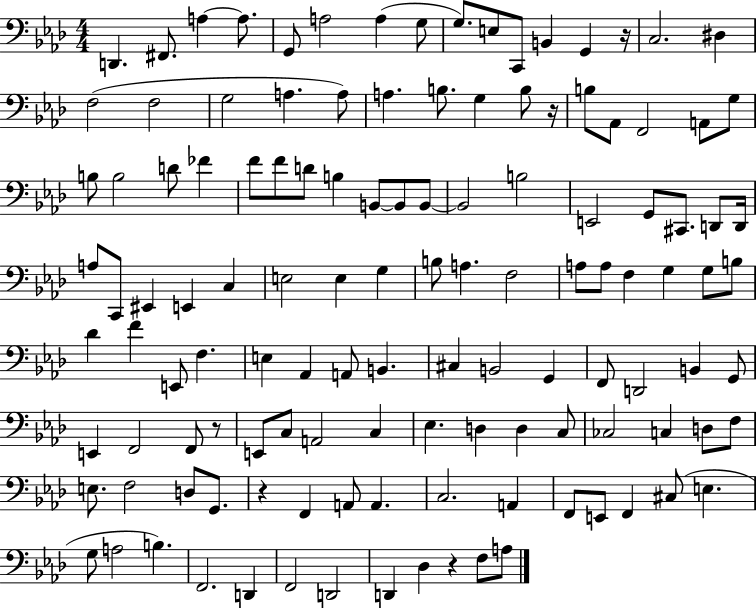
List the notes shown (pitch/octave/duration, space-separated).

D2/q. F#2/e. A3/q A3/e. G2/e A3/h A3/q G3/e G3/e. E3/e C2/e B2/q G2/q R/s C3/h. D#3/q F3/h F3/h G3/h A3/q. A3/e A3/q. B3/e. G3/q B3/e R/s B3/e Ab2/e F2/h A2/e G3/e B3/e B3/h D4/e Fb4/q F4/e F4/e D4/e B3/q B2/e B2/e B2/e B2/h B3/h E2/h G2/e C#2/e. D2/e D2/s A3/e C2/e E#2/q E2/q C3/q E3/h E3/q G3/q B3/e A3/q. F3/h A3/e A3/e F3/q G3/q G3/e B3/e Db4/q F4/q E2/e F3/q. E3/q Ab2/q A2/e B2/q. C#3/q B2/h G2/q F2/e D2/h B2/q G2/e E2/q F2/h F2/e R/e E2/e C3/e A2/h C3/q Eb3/q. D3/q D3/q C3/e Cb3/h C3/q D3/e F3/e E3/e. F3/h D3/e G2/e. R/q F2/q A2/e A2/q. C3/h. A2/q F2/e E2/e F2/q C#3/e E3/q. G3/e A3/h B3/q. F2/h. D2/q F2/h D2/h D2/q Db3/q R/q F3/e A3/e